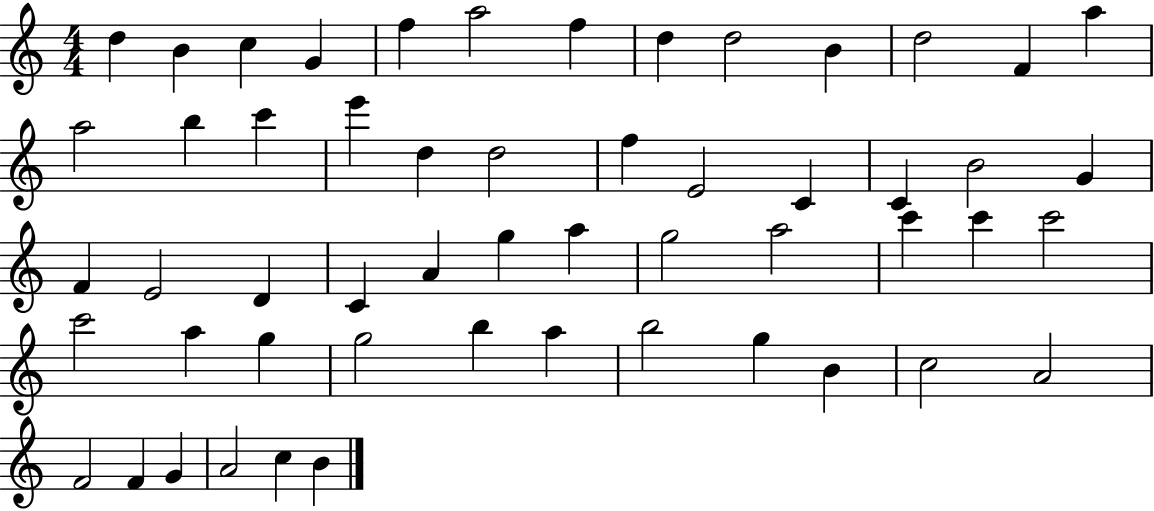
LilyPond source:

{
  \clef treble
  \numericTimeSignature
  \time 4/4
  \key c \major
  d''4 b'4 c''4 g'4 | f''4 a''2 f''4 | d''4 d''2 b'4 | d''2 f'4 a''4 | \break a''2 b''4 c'''4 | e'''4 d''4 d''2 | f''4 e'2 c'4 | c'4 b'2 g'4 | \break f'4 e'2 d'4 | c'4 a'4 g''4 a''4 | g''2 a''2 | c'''4 c'''4 c'''2 | \break c'''2 a''4 g''4 | g''2 b''4 a''4 | b''2 g''4 b'4 | c''2 a'2 | \break f'2 f'4 g'4 | a'2 c''4 b'4 | \bar "|."
}